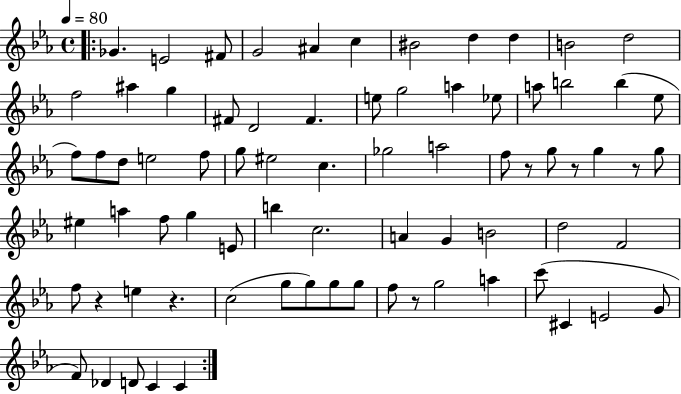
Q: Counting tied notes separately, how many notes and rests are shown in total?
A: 76